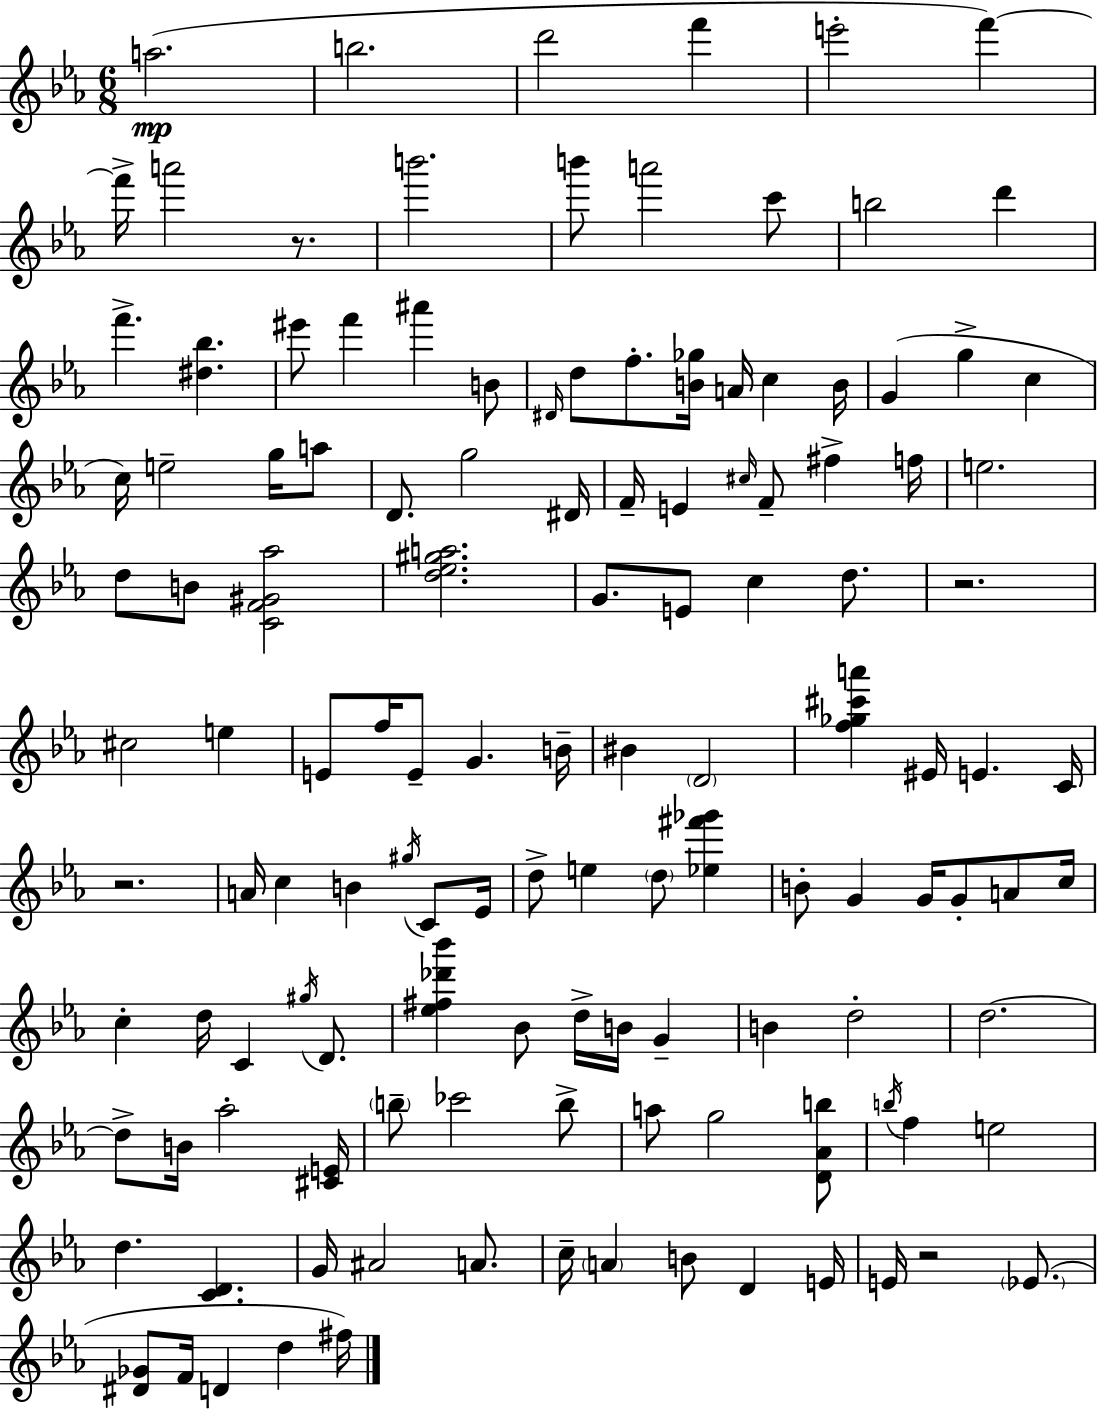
X:1
T:
M:6/8
L:1/8
K:Eb
(!mp!=a6 | =b6 | d'4 f'2 | .=e'4 f'2-) |
!accent!f'/2 =a'4 z3/2 | =b'6 | =b' =a'4 c' | =b4 d'2 |
!accent!f'3 [^db]3 | ^e' f'2 ^a'2 =B | {^D/2} =d .f3/2 [=B_g]/2 =A/2 c2 =B/2 | (G2 !accent!g2 c2 |
c/2) !tenuto!=e4 g/2 =a | D3/2 g4 ^D/2 | !tenuto!F/2 =E2 {^c/2} !tenuto!F !accent!^f2 =f/2 | =e6 |
d =B [CF^Ga]4 | [de^g=a]6 | G3/2 =E c2 d3/2 | z6 |
^c4 =e2 | =E f/2 !tenuto!=E G3 !tenuto!=B/2 | ^B2 D4 | [f_g^c'=a']2 ^E/2 =E3 =C/2 |
z6 | =A/2 c2 =B2 {/^g/2} C E/2 | !accent!d =e2 d [_e^f'_g']2 | .=B G2 G/2 .G =A c/2 |
.c2 d/2 C2 {/^g/2} D3/2 | [e^f_d'b']2 B !accent!=d/2 =B/2 !tenuto!G2 | =B2 .d4 | d6- |
!accent!d =B/2 .a4 [^C=E]/2 | !tenuto!=b _c'4 !accent!=b | =a g4 [D_A=b] | {/=b/2} f2 =e4 |
d3 [CD]3 | G/2 ^A4 =A3/2 | !tenuto!c/2 =A2 =B D2 =E/2 | =E/2 z4 (_E3/2 |
[^D_G] F/2 =D2 =d2 ^f/2) |]